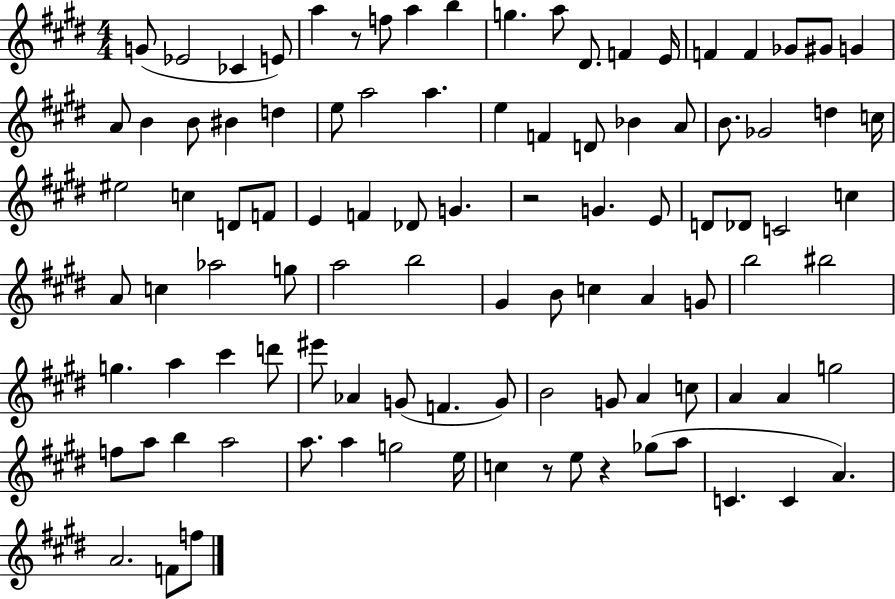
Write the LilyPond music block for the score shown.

{
  \clef treble
  \numericTimeSignature
  \time 4/4
  \key e \major
  g'8( ees'2 ces'4 e'8) | a''4 r8 f''8 a''4 b''4 | g''4. a''8 dis'8. f'4 e'16 | f'4 f'4 ges'8 gis'8 g'4 | \break a'8 b'4 b'8 bis'4 d''4 | e''8 a''2 a''4. | e''4 f'4 d'8 bes'4 a'8 | b'8. ges'2 d''4 c''16 | \break eis''2 c''4 d'8 f'8 | e'4 f'4 des'8 g'4. | r2 g'4. e'8 | d'8 des'8 c'2 c''4 | \break a'8 c''4 aes''2 g''8 | a''2 b''2 | gis'4 b'8 c''4 a'4 g'8 | b''2 bis''2 | \break g''4. a''4 cis'''4 d'''8 | eis'''8 aes'4 g'8( f'4. g'8) | b'2 g'8 a'4 c''8 | a'4 a'4 g''2 | \break f''8 a''8 b''4 a''2 | a''8. a''4 g''2 e''16 | c''4 r8 e''8 r4 ges''8( a''8 | c'4. c'4 a'4.) | \break a'2. f'8 f''8 | \bar "|."
}